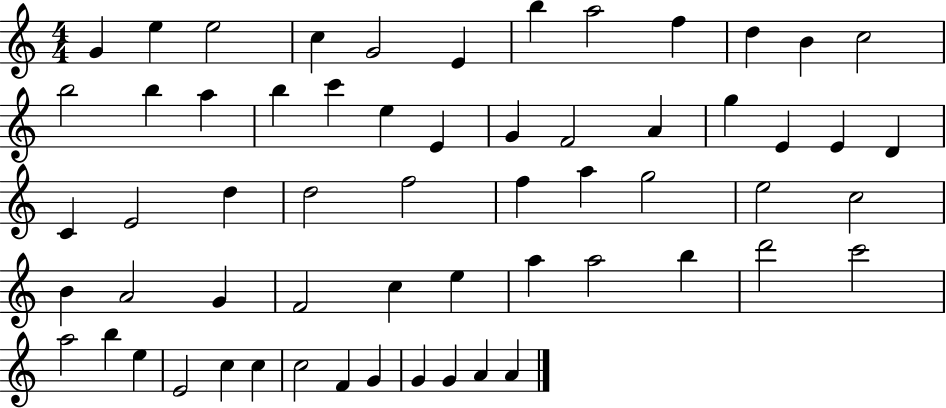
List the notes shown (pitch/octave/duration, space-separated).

G4/q E5/q E5/h C5/q G4/h E4/q B5/q A5/h F5/q D5/q B4/q C5/h B5/h B5/q A5/q B5/q C6/q E5/q E4/q G4/q F4/h A4/q G5/q E4/q E4/q D4/q C4/q E4/h D5/q D5/h F5/h F5/q A5/q G5/h E5/h C5/h B4/q A4/h G4/q F4/h C5/q E5/q A5/q A5/h B5/q D6/h C6/h A5/h B5/q E5/q E4/h C5/q C5/q C5/h F4/q G4/q G4/q G4/q A4/q A4/q